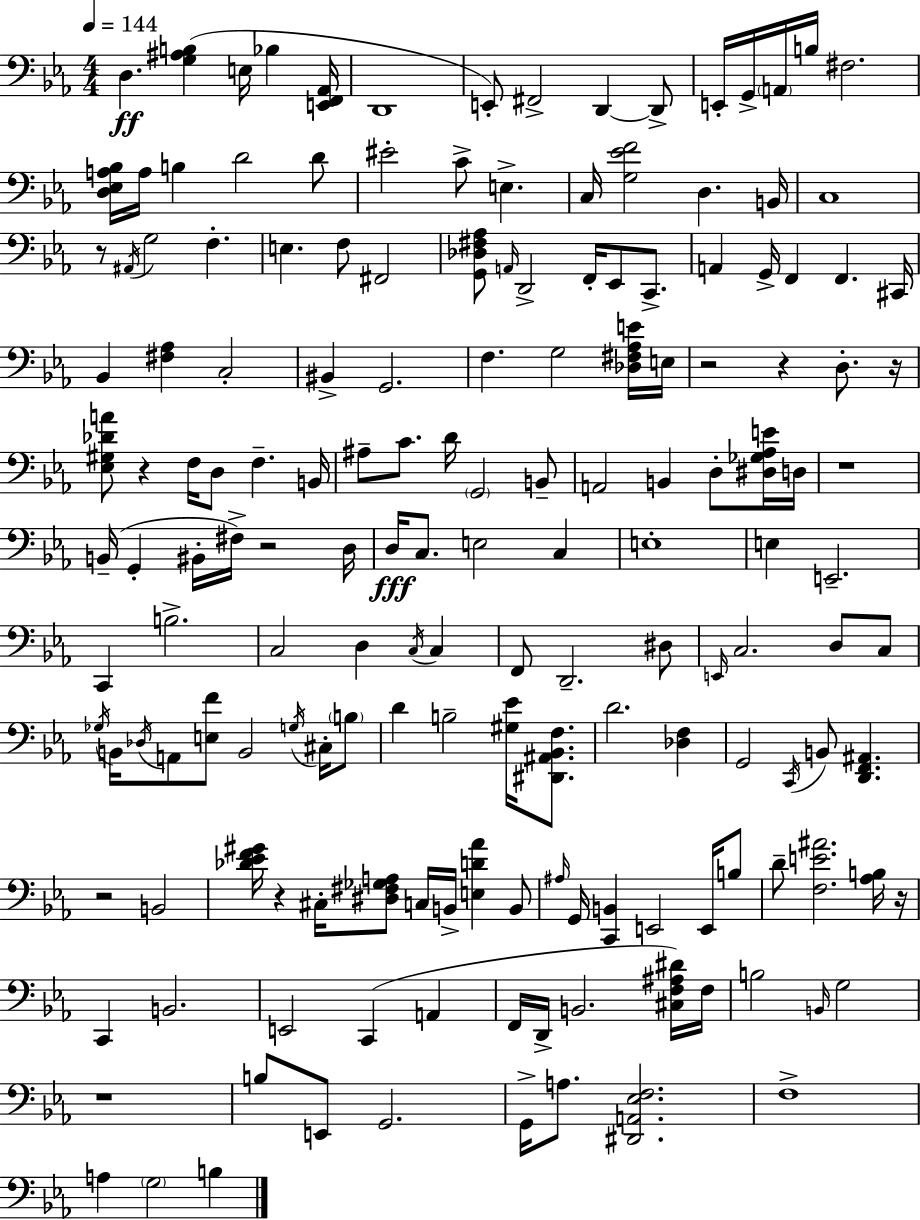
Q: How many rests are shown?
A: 11